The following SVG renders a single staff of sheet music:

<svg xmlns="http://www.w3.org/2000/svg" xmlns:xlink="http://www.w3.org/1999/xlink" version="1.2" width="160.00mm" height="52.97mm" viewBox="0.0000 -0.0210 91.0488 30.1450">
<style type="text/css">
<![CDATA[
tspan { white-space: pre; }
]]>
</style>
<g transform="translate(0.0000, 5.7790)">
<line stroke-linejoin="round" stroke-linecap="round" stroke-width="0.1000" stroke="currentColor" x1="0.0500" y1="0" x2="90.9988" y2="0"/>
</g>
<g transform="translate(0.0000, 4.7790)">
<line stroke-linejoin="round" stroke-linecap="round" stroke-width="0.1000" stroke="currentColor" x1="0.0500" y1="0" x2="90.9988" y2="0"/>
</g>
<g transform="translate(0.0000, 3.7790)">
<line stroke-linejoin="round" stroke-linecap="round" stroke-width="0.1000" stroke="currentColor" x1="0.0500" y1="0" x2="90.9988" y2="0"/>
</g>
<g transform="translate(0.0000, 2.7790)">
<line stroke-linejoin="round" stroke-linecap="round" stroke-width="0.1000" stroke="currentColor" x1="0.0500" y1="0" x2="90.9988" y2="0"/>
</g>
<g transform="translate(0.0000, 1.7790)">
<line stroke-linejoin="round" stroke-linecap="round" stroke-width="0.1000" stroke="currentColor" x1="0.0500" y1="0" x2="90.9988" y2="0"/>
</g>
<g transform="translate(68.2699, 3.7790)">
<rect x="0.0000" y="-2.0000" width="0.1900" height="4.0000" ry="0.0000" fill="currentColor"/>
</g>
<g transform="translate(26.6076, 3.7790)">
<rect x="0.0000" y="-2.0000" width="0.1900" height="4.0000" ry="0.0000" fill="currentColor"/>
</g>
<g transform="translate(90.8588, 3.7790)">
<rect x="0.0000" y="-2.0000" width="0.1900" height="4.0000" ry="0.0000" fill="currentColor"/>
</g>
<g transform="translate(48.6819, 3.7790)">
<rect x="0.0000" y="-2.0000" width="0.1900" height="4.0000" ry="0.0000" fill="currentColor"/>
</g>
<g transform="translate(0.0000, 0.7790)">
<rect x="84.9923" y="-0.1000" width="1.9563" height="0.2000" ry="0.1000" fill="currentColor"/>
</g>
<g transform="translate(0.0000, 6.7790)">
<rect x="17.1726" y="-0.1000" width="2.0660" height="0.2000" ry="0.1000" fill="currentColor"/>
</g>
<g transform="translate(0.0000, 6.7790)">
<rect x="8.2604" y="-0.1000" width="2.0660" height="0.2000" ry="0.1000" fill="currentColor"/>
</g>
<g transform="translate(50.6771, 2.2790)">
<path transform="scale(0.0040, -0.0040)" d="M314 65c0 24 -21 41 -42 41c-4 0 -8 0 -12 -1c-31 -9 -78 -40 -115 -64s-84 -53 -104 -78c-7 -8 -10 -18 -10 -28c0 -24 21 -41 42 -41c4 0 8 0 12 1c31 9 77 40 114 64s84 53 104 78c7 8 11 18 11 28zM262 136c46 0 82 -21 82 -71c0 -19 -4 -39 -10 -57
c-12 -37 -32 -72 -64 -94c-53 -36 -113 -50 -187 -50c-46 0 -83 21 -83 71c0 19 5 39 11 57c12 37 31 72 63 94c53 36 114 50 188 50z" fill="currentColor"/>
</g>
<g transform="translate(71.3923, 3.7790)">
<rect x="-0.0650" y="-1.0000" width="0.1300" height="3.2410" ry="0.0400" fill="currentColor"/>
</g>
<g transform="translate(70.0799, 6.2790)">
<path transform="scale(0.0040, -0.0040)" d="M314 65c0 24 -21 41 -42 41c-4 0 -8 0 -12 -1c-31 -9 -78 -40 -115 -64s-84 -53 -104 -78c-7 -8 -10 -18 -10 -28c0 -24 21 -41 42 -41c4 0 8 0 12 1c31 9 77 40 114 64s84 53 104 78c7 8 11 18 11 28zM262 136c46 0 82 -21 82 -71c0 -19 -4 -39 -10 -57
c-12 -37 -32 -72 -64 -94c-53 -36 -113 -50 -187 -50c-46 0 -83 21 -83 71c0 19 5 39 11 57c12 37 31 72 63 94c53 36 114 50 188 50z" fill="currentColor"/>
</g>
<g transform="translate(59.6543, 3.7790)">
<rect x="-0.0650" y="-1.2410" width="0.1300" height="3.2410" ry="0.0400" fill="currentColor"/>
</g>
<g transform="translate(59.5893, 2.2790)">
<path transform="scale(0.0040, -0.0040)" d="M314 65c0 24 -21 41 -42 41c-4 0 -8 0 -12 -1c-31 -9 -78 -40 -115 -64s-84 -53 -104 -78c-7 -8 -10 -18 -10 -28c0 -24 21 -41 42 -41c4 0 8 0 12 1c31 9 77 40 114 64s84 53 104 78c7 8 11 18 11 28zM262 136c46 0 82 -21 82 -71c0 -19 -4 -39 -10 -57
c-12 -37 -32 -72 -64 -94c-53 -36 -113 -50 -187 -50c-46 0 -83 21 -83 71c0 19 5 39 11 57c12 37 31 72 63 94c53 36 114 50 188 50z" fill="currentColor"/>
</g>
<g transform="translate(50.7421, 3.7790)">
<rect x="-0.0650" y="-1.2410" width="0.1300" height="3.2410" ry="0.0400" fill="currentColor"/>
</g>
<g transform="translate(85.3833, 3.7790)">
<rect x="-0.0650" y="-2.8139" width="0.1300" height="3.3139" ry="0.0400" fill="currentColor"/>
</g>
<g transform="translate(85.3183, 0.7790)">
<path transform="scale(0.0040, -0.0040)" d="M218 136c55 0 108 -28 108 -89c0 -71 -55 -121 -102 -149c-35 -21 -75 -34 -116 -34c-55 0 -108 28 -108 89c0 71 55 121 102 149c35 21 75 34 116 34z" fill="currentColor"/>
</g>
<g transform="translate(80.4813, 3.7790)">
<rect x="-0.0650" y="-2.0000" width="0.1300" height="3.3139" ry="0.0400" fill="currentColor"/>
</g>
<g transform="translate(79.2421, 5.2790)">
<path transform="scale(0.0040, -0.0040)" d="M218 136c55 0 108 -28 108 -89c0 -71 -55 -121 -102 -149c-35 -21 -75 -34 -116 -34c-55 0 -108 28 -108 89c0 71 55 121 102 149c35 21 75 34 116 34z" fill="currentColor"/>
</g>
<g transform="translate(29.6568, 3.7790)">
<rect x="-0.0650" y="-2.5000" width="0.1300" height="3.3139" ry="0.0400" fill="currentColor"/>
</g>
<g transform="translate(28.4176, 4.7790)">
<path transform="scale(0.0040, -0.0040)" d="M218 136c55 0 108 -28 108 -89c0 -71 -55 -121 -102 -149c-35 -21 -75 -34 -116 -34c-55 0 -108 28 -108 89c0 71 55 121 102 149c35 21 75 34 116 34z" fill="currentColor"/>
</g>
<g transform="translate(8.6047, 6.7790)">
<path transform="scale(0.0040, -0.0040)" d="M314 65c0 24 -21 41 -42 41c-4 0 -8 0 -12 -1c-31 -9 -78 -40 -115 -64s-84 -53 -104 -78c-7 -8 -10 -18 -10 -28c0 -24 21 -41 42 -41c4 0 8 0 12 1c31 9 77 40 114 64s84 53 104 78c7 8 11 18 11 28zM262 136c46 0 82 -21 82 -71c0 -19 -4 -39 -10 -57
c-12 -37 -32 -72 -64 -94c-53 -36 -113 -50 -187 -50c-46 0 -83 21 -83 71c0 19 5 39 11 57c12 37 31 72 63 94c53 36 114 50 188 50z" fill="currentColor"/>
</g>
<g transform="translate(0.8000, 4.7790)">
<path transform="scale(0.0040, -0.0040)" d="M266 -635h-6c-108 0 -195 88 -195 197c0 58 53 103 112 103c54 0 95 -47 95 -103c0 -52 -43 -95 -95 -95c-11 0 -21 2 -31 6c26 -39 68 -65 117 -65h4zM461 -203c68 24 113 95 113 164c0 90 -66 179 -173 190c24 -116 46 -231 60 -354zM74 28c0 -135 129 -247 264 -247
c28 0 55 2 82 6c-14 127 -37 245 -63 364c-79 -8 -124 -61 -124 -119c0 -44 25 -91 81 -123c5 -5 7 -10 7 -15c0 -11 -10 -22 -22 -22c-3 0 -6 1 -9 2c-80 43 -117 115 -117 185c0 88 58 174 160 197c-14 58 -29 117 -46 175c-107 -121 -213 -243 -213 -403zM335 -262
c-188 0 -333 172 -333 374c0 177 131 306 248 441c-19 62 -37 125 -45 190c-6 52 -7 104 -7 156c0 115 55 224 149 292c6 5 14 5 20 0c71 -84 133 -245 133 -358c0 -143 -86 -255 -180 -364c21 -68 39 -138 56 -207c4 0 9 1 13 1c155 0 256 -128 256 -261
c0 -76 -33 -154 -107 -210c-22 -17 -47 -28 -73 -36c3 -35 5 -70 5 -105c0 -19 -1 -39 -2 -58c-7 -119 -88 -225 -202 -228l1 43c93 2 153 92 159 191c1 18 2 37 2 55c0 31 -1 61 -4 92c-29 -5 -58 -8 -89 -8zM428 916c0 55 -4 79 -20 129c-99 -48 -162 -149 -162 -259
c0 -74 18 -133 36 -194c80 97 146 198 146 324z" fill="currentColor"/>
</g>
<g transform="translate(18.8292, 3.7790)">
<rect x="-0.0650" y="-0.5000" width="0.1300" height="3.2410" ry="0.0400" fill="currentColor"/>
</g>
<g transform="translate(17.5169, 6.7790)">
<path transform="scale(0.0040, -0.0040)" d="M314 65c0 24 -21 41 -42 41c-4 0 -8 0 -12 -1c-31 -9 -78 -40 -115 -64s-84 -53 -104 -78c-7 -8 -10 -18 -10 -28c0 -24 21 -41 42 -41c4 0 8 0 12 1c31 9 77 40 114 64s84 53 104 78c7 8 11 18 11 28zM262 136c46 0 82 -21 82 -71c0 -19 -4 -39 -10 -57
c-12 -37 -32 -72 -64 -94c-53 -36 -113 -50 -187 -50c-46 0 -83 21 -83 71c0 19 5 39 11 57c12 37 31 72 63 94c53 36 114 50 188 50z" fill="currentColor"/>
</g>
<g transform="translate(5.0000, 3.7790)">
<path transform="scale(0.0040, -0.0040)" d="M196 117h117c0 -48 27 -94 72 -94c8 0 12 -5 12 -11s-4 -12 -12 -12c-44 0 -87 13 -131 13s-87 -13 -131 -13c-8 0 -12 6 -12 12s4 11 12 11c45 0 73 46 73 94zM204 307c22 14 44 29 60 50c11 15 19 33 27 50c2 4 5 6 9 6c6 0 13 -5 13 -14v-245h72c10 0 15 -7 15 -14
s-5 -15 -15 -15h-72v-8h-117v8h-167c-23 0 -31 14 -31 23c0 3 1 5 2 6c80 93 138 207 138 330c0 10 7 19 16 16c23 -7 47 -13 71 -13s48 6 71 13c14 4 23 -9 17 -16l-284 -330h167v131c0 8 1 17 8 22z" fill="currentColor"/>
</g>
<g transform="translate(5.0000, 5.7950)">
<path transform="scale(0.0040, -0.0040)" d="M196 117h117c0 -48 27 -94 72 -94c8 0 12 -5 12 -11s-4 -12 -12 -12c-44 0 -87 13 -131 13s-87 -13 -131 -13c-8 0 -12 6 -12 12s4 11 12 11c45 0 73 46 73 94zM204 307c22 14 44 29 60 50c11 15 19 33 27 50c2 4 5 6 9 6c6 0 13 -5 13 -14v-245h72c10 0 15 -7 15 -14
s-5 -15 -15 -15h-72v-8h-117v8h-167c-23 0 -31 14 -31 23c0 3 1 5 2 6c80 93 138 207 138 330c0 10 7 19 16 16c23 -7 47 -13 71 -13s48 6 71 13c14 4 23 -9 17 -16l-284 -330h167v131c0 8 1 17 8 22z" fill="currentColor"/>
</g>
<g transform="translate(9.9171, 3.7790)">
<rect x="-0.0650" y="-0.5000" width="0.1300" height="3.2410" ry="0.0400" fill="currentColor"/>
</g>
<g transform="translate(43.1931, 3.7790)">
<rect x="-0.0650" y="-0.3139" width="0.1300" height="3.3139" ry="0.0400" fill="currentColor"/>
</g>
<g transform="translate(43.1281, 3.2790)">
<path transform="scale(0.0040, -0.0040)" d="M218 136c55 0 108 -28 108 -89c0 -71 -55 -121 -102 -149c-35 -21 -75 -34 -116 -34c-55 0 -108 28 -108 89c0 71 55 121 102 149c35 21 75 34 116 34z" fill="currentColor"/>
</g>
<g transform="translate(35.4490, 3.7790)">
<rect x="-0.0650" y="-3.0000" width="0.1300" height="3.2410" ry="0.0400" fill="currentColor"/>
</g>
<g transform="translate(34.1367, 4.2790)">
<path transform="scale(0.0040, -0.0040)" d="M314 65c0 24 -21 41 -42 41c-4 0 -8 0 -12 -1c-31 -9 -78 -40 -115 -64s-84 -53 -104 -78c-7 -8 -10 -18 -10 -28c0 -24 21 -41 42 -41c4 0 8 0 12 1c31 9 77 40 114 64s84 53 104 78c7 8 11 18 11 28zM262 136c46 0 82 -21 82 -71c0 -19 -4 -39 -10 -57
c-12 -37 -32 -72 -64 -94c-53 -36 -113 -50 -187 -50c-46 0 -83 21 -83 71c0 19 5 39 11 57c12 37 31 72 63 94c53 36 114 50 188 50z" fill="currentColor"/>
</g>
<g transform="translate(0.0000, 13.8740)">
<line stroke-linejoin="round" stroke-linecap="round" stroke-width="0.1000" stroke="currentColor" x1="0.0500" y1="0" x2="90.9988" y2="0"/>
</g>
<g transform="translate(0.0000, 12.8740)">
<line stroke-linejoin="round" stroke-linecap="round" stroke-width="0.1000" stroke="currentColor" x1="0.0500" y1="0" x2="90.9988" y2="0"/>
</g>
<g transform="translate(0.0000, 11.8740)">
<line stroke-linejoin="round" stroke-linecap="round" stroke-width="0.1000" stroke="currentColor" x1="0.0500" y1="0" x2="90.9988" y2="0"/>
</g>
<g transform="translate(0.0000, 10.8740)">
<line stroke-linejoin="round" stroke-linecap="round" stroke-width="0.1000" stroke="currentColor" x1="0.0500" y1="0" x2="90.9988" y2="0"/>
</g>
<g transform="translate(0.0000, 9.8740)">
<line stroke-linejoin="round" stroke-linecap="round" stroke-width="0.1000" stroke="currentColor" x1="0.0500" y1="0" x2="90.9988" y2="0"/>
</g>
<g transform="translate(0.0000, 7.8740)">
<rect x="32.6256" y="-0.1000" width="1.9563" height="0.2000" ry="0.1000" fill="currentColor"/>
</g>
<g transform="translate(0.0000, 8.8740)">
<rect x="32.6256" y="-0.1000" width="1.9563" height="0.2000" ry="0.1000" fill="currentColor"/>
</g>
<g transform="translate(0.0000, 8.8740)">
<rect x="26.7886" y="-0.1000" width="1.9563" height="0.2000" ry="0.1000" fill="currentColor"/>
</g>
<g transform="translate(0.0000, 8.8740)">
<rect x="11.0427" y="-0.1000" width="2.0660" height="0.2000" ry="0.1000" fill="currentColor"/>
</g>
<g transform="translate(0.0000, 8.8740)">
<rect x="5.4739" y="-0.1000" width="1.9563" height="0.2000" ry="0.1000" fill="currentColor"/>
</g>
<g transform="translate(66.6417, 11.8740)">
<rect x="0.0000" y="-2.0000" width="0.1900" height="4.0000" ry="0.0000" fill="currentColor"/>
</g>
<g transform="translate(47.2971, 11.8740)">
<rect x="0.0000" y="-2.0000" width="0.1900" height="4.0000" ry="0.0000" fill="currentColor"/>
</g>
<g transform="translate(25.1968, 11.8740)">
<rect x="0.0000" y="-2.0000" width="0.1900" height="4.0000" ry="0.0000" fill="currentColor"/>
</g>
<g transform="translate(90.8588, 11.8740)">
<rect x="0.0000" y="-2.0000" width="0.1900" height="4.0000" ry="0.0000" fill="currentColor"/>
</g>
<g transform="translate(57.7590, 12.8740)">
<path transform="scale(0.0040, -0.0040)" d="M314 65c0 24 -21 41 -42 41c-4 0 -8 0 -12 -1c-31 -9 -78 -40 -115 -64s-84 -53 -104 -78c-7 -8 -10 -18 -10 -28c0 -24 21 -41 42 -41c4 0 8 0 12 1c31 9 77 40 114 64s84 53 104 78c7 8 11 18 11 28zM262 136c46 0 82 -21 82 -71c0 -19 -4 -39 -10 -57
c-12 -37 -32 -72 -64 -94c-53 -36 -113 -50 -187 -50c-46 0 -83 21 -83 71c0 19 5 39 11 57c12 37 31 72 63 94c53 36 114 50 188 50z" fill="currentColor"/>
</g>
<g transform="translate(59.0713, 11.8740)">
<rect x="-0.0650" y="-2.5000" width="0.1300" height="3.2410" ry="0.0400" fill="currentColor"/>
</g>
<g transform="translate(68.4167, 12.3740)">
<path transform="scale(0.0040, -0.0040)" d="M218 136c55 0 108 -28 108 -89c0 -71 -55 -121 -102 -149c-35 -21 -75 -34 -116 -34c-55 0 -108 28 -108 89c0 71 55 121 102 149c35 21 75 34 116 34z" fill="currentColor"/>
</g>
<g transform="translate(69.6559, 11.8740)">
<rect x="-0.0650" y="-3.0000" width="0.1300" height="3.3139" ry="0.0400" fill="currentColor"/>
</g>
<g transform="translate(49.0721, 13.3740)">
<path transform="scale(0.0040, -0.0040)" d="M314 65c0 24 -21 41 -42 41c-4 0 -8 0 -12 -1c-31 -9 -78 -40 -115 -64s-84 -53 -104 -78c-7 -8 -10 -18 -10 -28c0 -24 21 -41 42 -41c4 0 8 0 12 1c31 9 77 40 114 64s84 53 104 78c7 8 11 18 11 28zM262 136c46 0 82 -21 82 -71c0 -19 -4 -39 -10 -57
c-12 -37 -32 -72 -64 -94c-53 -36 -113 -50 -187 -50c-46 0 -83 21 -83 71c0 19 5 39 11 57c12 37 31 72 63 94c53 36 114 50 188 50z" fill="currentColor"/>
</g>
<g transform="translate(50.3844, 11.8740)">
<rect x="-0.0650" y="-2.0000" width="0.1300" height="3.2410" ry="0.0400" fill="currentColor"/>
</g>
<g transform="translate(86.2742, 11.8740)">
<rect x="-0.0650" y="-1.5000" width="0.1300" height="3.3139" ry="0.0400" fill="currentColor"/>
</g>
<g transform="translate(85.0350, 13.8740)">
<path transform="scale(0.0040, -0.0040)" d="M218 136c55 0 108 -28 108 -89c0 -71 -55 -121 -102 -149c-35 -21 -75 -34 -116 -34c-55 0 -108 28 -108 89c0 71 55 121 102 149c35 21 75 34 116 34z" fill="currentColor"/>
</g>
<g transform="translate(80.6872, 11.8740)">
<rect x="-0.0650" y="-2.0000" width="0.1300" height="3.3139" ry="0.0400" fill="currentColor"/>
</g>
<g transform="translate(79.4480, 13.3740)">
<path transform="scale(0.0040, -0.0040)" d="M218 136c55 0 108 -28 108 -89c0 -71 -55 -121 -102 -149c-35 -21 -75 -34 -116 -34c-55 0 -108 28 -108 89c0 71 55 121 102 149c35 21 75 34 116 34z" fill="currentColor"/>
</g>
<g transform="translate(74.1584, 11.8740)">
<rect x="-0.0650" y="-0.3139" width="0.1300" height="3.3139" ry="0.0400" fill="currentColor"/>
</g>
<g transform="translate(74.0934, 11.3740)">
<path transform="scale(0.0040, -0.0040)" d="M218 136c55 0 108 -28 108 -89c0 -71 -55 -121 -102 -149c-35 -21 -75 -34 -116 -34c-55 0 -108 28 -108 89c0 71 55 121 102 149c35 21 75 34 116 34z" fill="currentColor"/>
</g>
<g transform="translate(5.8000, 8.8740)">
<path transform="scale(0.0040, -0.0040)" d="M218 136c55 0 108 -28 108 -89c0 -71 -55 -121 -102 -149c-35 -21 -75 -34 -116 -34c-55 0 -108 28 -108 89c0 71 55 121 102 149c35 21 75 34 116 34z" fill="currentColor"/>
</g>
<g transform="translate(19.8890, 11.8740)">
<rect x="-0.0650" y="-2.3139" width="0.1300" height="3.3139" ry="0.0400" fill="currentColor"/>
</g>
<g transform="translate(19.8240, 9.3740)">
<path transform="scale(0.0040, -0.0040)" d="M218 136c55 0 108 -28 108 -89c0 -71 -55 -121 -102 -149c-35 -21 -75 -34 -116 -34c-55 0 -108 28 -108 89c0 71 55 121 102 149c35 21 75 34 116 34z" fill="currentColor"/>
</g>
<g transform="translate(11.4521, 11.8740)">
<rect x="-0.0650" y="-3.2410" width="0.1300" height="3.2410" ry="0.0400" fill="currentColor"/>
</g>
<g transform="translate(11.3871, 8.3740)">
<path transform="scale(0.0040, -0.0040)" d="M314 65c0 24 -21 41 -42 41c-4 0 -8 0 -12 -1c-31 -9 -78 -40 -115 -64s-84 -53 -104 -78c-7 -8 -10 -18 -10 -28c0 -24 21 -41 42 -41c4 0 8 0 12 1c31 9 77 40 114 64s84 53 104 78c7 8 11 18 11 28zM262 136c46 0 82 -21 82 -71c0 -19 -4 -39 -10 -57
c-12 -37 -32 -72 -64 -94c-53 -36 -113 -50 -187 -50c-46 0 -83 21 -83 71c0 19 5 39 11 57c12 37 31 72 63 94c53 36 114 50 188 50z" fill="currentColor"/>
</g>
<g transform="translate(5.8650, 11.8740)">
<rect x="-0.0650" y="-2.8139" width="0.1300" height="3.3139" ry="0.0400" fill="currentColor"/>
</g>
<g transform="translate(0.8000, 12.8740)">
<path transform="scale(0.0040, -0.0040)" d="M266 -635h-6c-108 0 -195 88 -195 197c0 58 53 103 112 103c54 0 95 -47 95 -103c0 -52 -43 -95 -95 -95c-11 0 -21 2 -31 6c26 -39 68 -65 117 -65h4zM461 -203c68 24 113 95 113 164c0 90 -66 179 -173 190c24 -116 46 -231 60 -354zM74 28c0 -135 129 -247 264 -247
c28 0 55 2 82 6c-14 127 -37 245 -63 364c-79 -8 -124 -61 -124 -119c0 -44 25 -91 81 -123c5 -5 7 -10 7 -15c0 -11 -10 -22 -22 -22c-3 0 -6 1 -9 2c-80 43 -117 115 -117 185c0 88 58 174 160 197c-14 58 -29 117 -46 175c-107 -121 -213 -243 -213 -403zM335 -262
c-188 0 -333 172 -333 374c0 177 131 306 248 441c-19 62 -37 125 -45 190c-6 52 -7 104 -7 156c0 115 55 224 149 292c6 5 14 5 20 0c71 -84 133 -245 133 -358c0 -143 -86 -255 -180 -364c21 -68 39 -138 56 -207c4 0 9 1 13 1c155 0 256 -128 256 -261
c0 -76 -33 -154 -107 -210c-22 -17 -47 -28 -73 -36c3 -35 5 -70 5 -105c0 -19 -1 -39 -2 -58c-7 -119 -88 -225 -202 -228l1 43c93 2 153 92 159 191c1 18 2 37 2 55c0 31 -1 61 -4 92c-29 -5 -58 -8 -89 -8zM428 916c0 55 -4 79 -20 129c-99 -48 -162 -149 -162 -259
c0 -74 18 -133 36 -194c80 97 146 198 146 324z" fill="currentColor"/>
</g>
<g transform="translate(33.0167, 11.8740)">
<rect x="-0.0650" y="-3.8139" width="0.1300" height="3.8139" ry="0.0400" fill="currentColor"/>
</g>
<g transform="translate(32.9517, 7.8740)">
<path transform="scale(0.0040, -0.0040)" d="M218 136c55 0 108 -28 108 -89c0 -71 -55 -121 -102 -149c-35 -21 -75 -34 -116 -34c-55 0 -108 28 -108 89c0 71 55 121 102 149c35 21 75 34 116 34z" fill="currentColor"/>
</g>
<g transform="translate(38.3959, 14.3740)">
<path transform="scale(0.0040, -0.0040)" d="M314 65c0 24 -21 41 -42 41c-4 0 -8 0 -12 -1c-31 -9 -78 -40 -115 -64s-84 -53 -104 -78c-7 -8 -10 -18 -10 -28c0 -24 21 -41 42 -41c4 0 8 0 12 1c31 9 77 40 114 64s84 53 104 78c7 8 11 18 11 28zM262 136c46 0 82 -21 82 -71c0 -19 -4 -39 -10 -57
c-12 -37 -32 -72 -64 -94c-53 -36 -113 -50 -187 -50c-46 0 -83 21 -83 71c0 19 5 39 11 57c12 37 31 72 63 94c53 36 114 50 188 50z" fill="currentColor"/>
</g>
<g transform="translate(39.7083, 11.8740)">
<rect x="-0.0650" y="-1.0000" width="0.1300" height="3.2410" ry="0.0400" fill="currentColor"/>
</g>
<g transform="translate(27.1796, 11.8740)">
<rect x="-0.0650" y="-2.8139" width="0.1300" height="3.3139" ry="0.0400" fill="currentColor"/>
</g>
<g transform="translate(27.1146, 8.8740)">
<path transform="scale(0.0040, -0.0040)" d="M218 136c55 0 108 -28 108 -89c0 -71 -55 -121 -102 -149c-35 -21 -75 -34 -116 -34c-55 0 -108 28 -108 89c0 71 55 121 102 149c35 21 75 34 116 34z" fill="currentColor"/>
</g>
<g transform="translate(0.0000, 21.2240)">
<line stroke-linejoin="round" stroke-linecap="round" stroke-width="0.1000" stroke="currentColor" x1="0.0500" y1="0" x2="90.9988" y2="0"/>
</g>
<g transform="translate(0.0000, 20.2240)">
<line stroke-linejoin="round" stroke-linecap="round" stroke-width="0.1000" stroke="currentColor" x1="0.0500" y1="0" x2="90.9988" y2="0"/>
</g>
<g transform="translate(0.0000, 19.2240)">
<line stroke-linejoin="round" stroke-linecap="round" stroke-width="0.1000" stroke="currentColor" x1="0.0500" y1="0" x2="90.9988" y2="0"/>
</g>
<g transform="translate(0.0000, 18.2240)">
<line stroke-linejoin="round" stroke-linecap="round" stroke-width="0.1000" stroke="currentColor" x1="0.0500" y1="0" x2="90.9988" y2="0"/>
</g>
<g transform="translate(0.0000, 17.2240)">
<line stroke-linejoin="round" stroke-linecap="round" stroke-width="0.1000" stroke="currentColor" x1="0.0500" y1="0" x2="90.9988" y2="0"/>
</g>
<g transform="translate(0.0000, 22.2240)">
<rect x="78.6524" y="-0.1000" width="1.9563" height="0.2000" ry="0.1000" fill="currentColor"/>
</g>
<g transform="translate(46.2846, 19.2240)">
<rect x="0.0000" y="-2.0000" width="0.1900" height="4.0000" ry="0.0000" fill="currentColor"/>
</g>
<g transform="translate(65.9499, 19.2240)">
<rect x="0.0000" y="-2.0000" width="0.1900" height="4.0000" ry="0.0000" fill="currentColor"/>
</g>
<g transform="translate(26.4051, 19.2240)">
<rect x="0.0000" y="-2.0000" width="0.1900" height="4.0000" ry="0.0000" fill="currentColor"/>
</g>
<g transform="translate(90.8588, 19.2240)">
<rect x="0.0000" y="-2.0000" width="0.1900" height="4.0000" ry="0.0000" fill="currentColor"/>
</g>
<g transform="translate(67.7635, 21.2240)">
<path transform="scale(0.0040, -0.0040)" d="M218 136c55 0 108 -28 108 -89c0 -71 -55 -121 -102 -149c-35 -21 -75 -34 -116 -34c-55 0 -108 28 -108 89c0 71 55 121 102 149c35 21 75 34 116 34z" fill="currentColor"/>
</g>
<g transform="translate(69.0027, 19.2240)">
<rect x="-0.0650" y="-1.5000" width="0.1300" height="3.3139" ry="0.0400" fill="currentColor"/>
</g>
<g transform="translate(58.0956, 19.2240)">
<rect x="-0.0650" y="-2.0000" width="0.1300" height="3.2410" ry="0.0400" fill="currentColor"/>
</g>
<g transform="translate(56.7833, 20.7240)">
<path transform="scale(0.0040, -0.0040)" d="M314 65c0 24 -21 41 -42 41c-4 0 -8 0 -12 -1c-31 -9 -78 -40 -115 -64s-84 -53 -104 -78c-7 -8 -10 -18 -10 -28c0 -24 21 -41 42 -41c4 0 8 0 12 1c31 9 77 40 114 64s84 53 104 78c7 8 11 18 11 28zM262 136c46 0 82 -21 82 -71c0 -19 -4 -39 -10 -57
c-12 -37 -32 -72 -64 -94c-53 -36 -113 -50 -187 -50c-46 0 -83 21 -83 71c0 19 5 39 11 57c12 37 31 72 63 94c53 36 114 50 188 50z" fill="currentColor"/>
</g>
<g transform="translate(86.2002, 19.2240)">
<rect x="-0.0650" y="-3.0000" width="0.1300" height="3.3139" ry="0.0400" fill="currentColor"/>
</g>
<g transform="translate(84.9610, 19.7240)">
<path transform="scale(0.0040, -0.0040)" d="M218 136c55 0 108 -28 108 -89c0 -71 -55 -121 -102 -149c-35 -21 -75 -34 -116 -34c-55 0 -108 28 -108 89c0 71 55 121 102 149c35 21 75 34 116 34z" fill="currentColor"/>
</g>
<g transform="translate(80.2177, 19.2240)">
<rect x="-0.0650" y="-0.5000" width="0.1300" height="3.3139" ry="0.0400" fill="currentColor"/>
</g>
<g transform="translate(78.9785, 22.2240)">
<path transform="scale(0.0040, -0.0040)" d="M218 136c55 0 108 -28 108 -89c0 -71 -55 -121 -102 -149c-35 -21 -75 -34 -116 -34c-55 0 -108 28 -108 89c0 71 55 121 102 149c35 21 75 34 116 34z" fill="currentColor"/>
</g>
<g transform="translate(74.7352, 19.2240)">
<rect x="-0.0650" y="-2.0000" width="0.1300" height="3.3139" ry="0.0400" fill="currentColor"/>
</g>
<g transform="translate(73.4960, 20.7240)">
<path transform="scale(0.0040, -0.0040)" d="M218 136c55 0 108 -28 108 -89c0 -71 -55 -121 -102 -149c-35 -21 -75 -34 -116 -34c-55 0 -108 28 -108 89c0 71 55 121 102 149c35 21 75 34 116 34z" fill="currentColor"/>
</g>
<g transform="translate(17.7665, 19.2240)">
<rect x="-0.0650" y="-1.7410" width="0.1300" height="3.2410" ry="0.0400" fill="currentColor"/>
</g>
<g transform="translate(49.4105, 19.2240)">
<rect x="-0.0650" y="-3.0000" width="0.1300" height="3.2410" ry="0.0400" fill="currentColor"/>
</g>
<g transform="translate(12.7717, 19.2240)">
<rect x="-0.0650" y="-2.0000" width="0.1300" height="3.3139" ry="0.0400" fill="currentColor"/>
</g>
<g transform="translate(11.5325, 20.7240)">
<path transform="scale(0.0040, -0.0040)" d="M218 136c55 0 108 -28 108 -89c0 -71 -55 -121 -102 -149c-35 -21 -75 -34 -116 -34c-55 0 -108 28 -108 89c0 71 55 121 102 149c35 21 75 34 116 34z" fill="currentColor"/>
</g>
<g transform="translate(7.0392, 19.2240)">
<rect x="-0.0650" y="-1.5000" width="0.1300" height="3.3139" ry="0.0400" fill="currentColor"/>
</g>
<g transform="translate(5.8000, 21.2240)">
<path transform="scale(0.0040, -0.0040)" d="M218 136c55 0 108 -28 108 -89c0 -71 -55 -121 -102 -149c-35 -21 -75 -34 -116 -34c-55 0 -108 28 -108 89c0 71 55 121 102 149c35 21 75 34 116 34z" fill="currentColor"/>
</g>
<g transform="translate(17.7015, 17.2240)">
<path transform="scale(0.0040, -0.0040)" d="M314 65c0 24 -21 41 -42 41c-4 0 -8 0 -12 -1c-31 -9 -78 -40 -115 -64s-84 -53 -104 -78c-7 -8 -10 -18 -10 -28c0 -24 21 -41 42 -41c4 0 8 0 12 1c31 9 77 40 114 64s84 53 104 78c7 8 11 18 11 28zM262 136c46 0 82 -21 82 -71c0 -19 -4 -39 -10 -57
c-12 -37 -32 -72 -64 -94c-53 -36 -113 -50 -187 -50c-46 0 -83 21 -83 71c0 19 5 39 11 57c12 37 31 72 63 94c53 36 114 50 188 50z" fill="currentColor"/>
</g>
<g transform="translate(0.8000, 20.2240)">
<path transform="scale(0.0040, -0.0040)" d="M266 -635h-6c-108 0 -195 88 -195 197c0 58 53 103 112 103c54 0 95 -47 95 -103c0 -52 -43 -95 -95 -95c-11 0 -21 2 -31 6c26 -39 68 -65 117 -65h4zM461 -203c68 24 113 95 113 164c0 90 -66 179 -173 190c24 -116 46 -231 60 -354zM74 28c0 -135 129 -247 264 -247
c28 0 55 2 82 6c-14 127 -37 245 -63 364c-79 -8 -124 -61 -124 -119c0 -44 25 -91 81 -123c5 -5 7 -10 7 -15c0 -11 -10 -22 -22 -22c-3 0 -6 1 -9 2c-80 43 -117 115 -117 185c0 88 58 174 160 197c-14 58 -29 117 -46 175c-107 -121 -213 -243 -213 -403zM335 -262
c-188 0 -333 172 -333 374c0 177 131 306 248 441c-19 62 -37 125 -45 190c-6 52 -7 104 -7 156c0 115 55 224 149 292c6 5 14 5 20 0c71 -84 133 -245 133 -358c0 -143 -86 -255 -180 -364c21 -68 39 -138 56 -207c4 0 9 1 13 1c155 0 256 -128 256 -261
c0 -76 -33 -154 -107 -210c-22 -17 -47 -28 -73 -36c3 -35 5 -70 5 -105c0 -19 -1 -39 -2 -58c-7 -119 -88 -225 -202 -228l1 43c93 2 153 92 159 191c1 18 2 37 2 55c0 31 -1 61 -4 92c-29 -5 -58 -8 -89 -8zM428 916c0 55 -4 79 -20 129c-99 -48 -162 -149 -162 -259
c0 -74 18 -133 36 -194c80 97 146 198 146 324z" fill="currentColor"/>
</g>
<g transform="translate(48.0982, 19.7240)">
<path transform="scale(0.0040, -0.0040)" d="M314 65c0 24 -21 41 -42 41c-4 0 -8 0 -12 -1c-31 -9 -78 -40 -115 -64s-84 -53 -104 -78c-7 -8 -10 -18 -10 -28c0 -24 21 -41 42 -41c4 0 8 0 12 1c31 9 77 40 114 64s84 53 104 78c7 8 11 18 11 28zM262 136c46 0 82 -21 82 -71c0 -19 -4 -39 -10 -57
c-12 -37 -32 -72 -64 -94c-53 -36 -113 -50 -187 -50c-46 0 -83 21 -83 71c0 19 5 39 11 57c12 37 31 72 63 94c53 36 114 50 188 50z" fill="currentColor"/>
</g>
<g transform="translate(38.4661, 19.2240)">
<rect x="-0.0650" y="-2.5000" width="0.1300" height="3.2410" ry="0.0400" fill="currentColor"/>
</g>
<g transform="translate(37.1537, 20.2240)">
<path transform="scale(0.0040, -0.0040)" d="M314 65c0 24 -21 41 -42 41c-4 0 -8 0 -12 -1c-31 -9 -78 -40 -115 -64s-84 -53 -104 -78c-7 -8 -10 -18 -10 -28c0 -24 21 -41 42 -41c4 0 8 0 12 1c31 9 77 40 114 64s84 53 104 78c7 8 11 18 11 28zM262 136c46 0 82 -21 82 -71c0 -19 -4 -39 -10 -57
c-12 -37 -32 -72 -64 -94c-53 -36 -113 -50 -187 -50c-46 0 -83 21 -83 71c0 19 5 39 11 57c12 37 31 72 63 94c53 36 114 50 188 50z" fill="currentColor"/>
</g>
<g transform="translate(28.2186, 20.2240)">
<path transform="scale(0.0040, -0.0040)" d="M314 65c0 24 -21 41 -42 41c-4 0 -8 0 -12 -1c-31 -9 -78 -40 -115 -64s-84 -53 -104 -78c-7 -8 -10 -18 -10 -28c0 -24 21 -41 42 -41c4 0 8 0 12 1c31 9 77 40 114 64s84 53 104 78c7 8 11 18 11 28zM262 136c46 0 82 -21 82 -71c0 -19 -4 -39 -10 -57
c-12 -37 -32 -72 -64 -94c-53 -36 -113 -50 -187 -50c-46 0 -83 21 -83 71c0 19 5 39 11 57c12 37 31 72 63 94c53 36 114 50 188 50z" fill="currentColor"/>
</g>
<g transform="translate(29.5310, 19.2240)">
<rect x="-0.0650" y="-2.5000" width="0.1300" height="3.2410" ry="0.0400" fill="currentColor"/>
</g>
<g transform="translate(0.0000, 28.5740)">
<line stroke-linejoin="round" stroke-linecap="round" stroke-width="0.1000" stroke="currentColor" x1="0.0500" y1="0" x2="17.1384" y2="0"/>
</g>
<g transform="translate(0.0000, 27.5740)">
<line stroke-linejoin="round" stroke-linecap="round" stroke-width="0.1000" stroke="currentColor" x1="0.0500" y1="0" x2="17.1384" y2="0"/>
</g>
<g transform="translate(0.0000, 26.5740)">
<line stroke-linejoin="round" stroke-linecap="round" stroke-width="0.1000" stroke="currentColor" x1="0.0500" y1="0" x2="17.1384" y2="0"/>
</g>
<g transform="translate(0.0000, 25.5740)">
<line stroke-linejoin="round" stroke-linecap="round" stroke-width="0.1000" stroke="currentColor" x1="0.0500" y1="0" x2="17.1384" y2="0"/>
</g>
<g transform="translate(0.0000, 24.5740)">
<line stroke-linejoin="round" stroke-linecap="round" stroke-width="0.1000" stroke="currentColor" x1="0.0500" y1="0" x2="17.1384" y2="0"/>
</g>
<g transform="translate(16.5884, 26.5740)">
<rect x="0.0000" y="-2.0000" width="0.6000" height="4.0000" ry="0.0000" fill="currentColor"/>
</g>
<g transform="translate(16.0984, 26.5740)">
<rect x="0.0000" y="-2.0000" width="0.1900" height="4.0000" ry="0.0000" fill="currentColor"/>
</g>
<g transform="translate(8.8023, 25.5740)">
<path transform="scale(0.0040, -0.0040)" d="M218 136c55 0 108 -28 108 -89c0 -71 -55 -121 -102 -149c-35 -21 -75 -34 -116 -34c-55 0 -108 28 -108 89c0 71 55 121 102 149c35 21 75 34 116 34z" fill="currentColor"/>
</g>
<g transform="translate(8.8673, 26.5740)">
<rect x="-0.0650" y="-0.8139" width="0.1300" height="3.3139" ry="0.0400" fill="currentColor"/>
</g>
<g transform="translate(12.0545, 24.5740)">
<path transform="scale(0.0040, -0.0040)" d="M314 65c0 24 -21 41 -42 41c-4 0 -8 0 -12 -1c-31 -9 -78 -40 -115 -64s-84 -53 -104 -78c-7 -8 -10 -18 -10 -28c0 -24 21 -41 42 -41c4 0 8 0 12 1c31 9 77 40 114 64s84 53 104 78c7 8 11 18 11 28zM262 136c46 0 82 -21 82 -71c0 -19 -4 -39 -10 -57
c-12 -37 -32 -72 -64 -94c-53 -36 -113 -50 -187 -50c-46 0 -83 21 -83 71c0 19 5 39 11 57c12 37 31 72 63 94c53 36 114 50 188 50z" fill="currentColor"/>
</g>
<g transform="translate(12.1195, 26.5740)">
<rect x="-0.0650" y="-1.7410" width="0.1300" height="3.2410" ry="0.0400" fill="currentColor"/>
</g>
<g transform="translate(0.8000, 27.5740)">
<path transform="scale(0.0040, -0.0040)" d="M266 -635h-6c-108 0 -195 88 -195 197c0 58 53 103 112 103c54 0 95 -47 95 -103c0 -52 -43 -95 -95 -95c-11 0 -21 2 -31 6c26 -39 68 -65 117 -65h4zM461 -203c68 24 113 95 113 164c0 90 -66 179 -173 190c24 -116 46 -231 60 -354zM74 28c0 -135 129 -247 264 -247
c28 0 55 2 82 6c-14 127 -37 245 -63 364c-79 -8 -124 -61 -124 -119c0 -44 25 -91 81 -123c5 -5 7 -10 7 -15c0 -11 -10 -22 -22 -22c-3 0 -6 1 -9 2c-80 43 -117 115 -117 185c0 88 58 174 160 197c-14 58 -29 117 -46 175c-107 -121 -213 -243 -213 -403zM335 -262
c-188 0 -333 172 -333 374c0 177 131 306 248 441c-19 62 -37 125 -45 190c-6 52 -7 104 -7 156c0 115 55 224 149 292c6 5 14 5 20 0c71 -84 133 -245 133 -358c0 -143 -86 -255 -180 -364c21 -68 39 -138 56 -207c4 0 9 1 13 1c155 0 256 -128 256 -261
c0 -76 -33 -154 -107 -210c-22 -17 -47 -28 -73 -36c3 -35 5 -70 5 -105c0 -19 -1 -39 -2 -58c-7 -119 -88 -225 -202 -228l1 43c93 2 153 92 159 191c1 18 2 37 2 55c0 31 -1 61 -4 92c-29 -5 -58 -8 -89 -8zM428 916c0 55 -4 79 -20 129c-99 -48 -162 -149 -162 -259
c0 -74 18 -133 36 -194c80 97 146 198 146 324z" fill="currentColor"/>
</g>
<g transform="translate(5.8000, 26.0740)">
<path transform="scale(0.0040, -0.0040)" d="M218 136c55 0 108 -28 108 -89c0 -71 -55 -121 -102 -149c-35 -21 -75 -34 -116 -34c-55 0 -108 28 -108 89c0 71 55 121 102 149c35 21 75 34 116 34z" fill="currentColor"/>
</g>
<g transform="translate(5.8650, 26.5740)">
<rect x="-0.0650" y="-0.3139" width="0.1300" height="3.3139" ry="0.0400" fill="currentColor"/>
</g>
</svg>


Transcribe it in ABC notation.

X:1
T:
M:4/4
L:1/8
K:C
C4 C4 | G2 A4 c2 | e4 e4 | D4 F2 a2 |
a2 b4 g2 | a2 c'2 D4 | F4 G4 | A2 c2 F2 E2 |
E2 F2 f4 | G4 G4 | A4 F4 | E2 F2 C2 A2 |
c2 d2 f4 |]